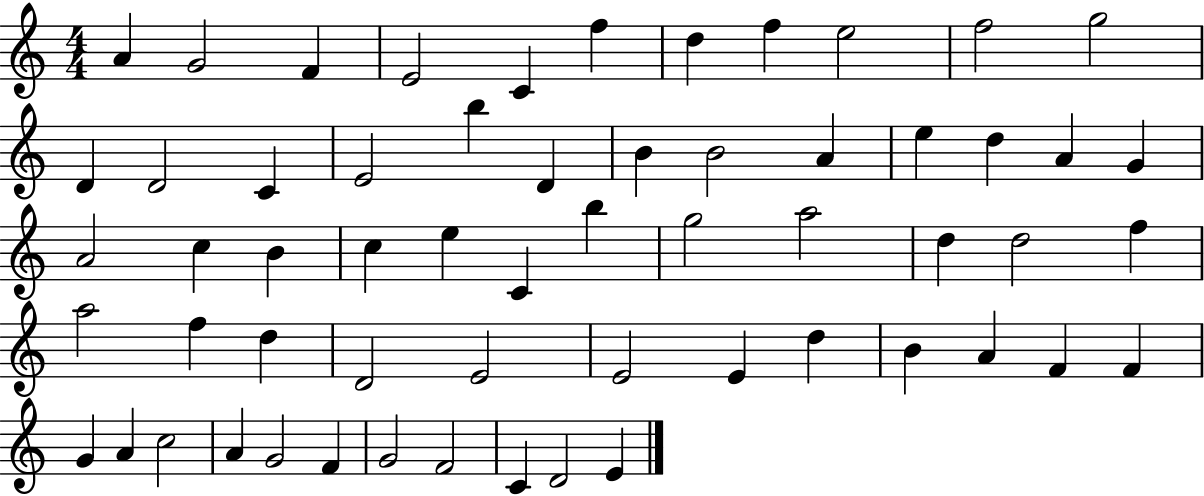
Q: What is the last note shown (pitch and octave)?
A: E4